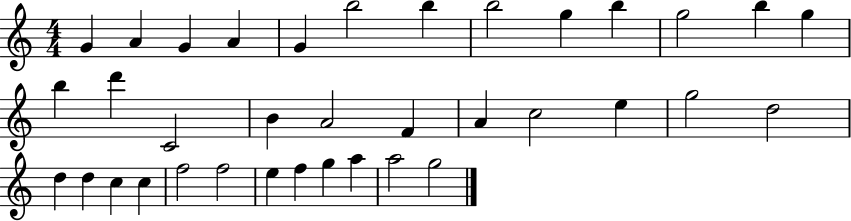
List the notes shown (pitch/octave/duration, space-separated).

G4/q A4/q G4/q A4/q G4/q B5/h B5/q B5/h G5/q B5/q G5/h B5/q G5/q B5/q D6/q C4/h B4/q A4/h F4/q A4/q C5/h E5/q G5/h D5/h D5/q D5/q C5/q C5/q F5/h F5/h E5/q F5/q G5/q A5/q A5/h G5/h